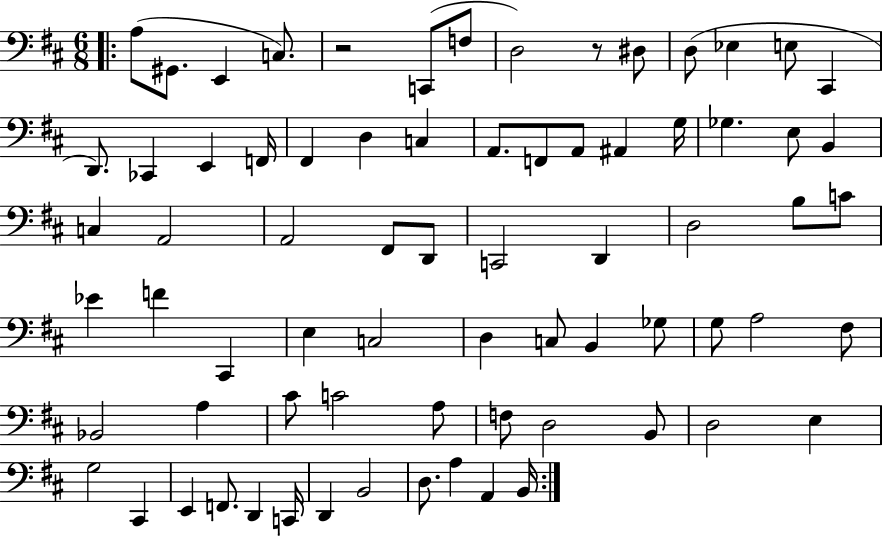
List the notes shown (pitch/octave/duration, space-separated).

A3/e G#2/e. E2/q C3/e. R/h C2/e F3/e D3/h R/e D#3/e D3/e Eb3/q E3/e C#2/q D2/e. Cb2/q E2/q F2/s F#2/q D3/q C3/q A2/e. F2/e A2/e A#2/q G3/s Gb3/q. E3/e B2/q C3/q A2/h A2/h F#2/e D2/e C2/h D2/q D3/h B3/e C4/e Eb4/q F4/q C#2/q E3/q C3/h D3/q C3/e B2/q Gb3/e G3/e A3/h F#3/e Bb2/h A3/q C#4/e C4/h A3/e F3/e D3/h B2/e D3/h E3/q G3/h C#2/q E2/q F2/e. D2/q C2/s D2/q B2/h D3/e. A3/q A2/q B2/s